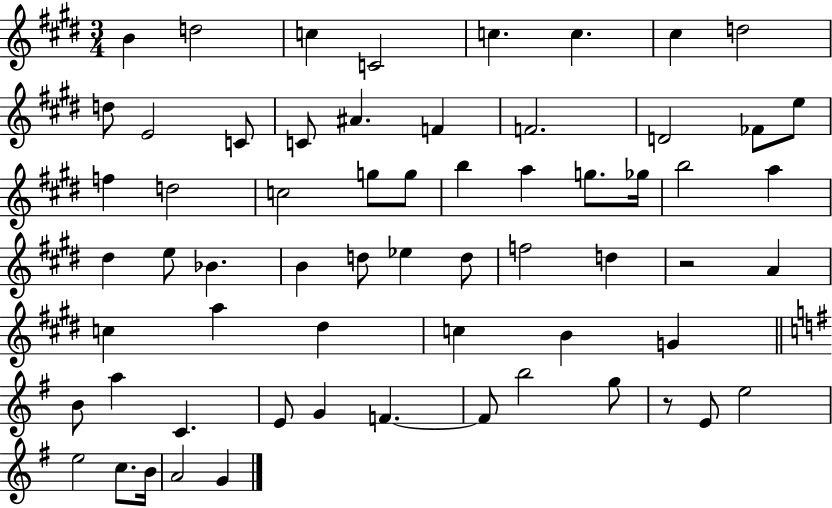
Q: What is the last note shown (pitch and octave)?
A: G4